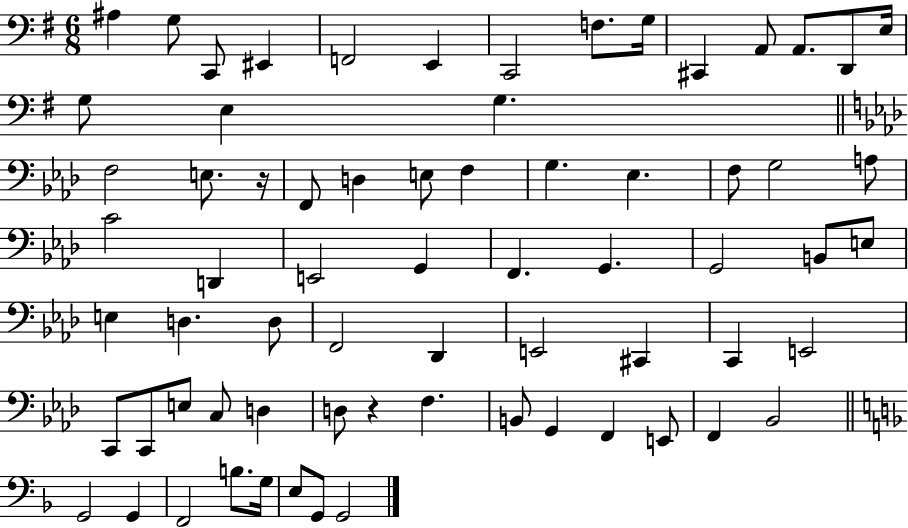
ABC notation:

X:1
T:
M:6/8
L:1/8
K:G clef=bass
^A,2 G, C,, ^E,,2 | =F,,4 E,,2 | C,,4 =F,3/2 G,/2 | ^C,,2 A,, A,,3/2 D,, E,/2 |
G, E,2 G,3 ||
K:Ab clef=bass
F,4 =E,3/2 z/2 | F,, =D,2 =E, F,2 | G,3 E,3 | F, G,4 =A, |
C4 =D,,2 | =E,,4 G,,2 | F,,3 G,,3 | G,,4 =B,, =E, |
=E,2 =D,3 =D, | F,,4 D,,2 | =E,,4 ^C,,2 | C,,2 =E,,4 |
C,, C,, =E, C, =D,2 | =D, z2 F,3 | =B,, G,,2 F,,2 =E,, | F,,2 B,,4 ||
K:F clef=bass
G,,4 G,,2 | F,,4 =B,3/2 G,/2 | E, G,, G,,4 |]